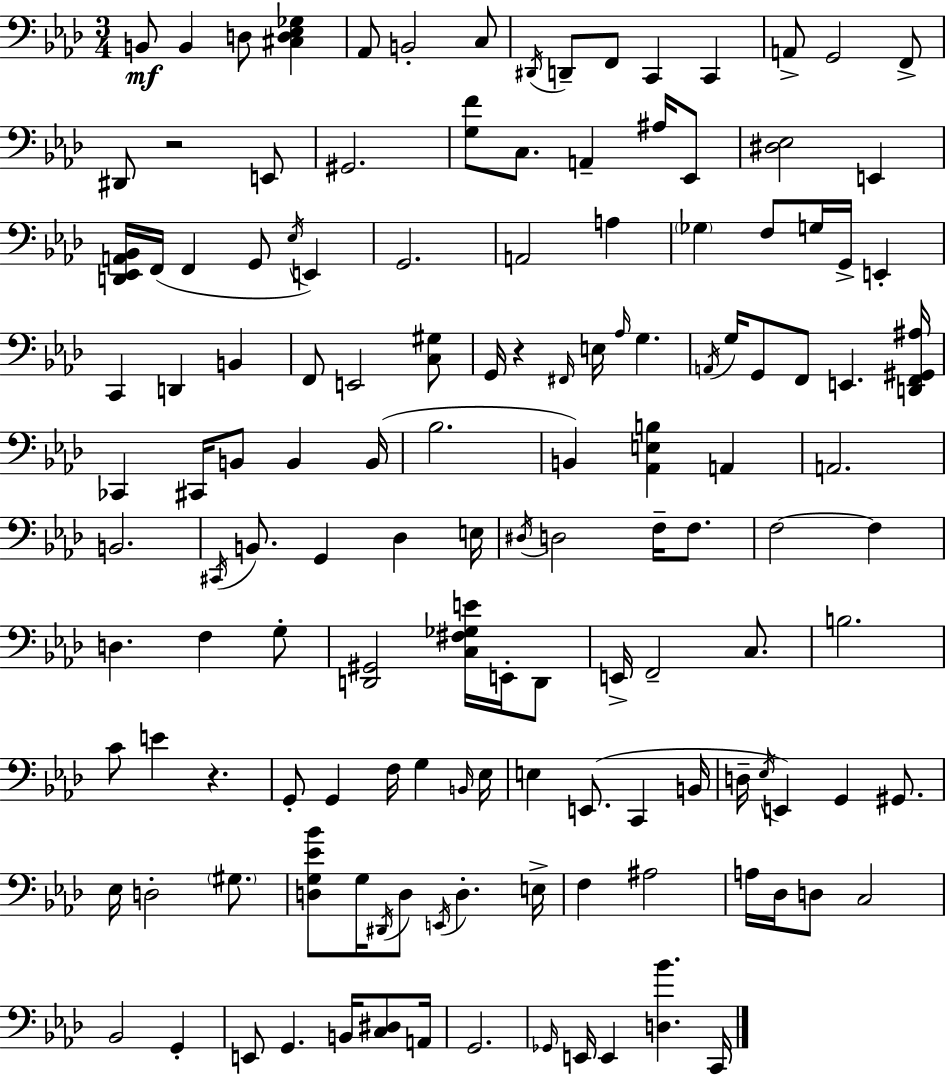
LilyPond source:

{
  \clef bass
  \numericTimeSignature
  \time 3/4
  \key aes \major
  b,8\mf b,4 d8 <cis d ees ges>4 | aes,8 b,2-. c8 | \acciaccatura { dis,16 } d,8-- f,8 c,4 c,4 | a,8-> g,2 f,8-> | \break dis,8 r2 e,8 | gis,2. | <g f'>8 c8. a,4-- ais16 ees,8 | <dis ees>2 e,4 | \break <d, ees, a, bes,>16 f,16( f,4 g,8 \acciaccatura { ees16 }) e,4 | g,2. | a,2 a4 | \parenthesize ges4 f8 g16 g,16-> e,4-. | \break c,4 d,4 b,4 | f,8 e,2 <c gis>8 | g,16 r4 \grace { fis,16 } e16 \grace { aes16 } g4. | \acciaccatura { a,16 } g16 g,8 f,8 e,4. <d, f, gis, ais>16 | \break ces,4 cis,16 b,8 b,4 b,16( | bes2. | b,4) <aes, e b>4 a,4 | a,2. | \break b,2. | \acciaccatura { cis,16 } b,8. g,4 des4 e16 | \acciaccatura { dis16 } d2 f16-- f8. | f2~ f4 | \break d4. f4 g8-. | <d, gis,>2 <c fis ges e'>16 e,16-. d,8 | e,16-> f,2-- c8. | b2. | \break c'8 e'4 r4. | g,8-. g,4 f16 g4 \grace { b,16 } ees16 | e4 e,8.( c,4 b,16 | d16-- \acciaccatura { ees16 } e,4) g,4 gis,8. | \break ees16 d2-. \parenthesize gis8. | <d g ees' bes'>8 g16 \acciaccatura { dis,16 } d8 \acciaccatura { e,16 } d4.-. e16-> | f4 ais2 | a16 des16 d8 c2 | \break bes,2 g,4-. | e,8 g,4. b,16 <c dis>8 a,16 | g,2. | \grace { ges,16 } e,16 e,4 <d bes'>4. c,16 | \break \bar "|."
}